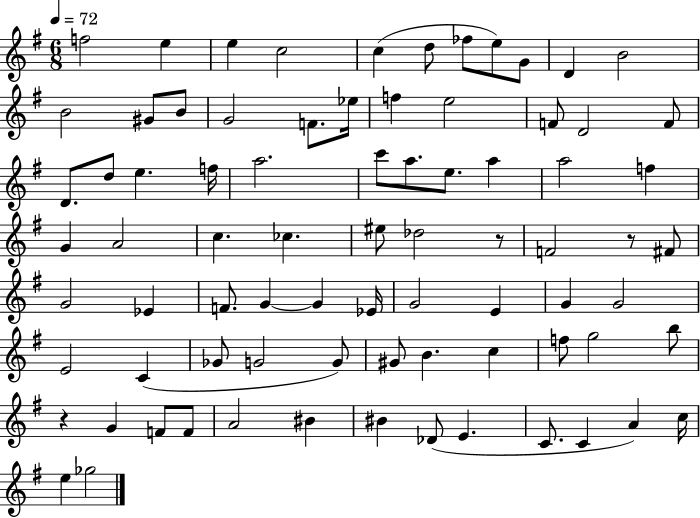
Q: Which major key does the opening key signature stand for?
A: G major